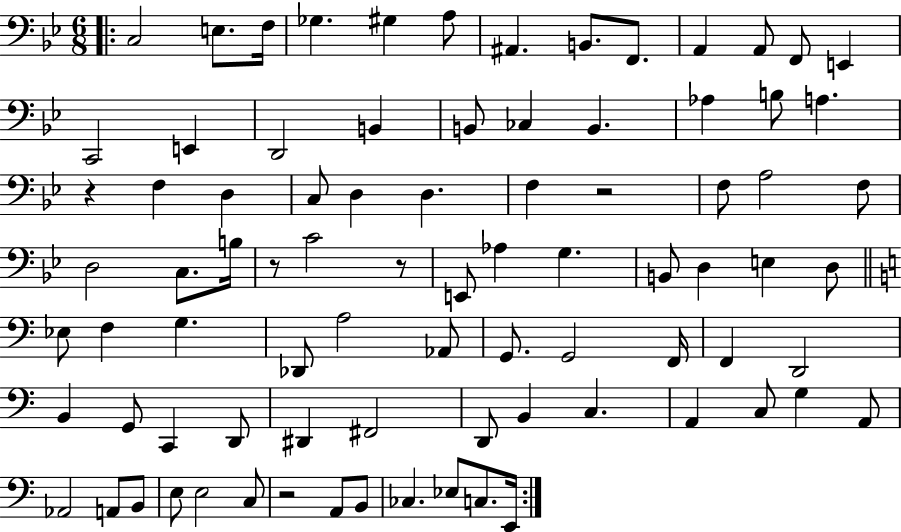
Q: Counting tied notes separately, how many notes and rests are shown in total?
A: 84